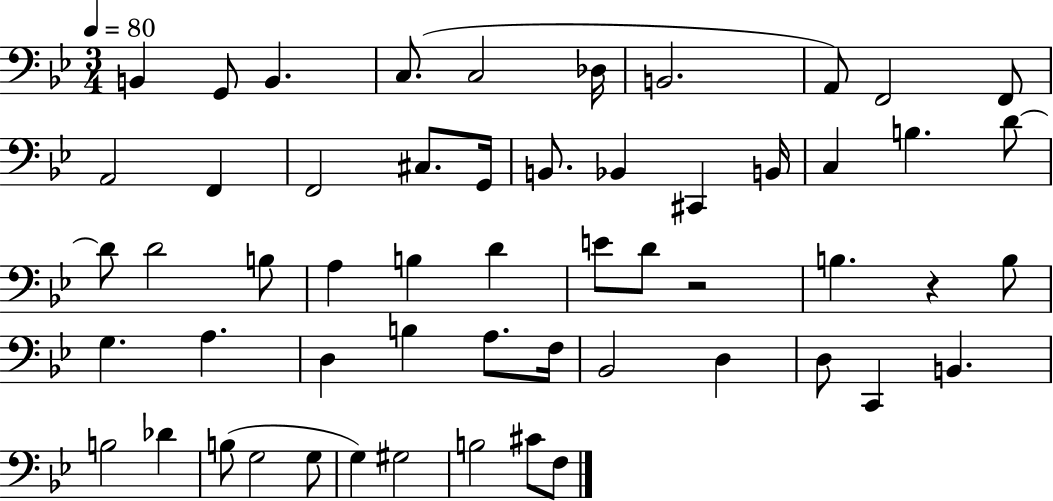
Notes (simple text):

B2/q G2/e B2/q. C3/e. C3/h Db3/s B2/h. A2/e F2/h F2/e A2/h F2/q F2/h C#3/e. G2/s B2/e. Bb2/q C#2/q B2/s C3/q B3/q. D4/e D4/e D4/h B3/e A3/q B3/q D4/q E4/e D4/e R/h B3/q. R/q B3/e G3/q. A3/q. D3/q B3/q A3/e. F3/s Bb2/h D3/q D3/e C2/q B2/q. B3/h Db4/q B3/e G3/h G3/e G3/q G#3/h B3/h C#4/e F3/e